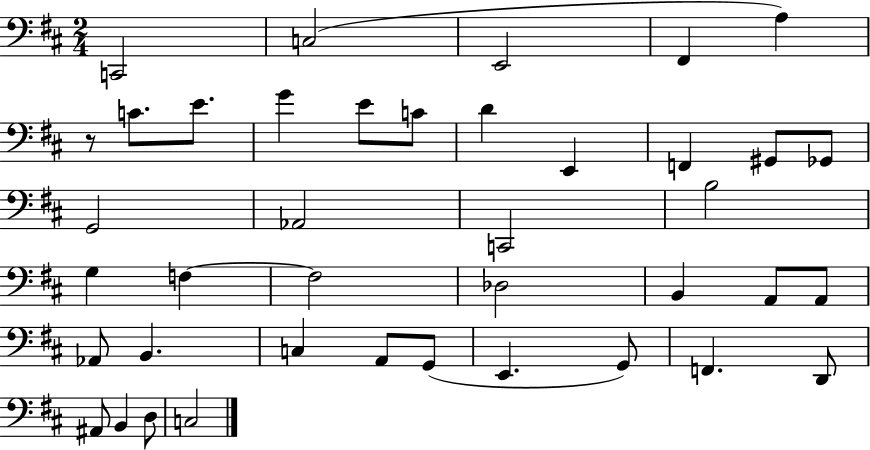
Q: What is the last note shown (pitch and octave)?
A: C3